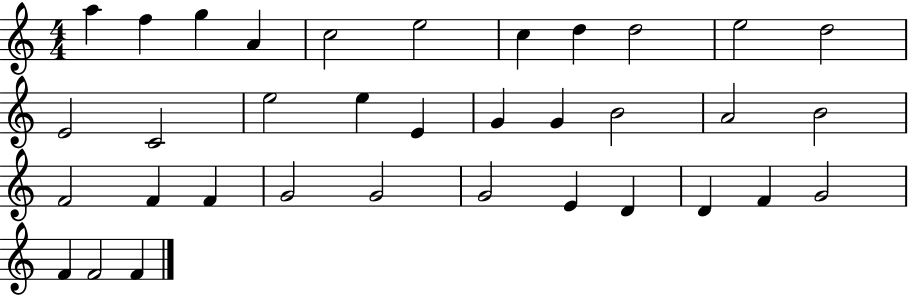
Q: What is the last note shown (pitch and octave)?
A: F4